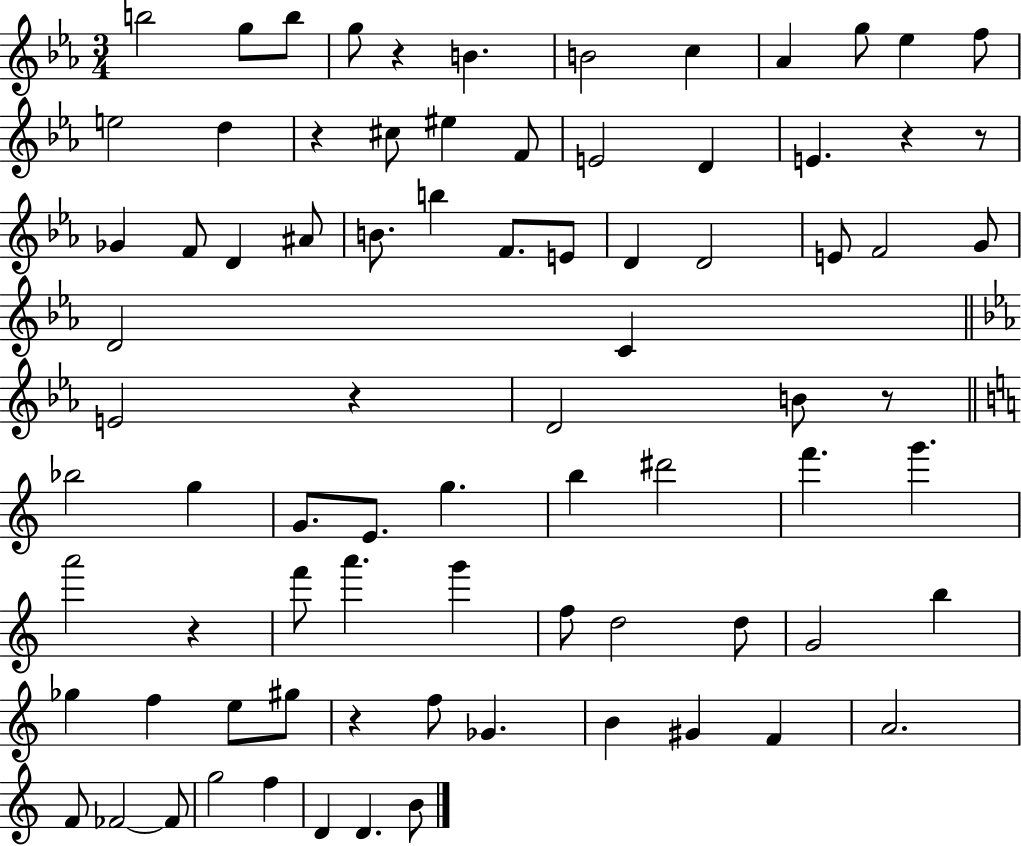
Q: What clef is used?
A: treble